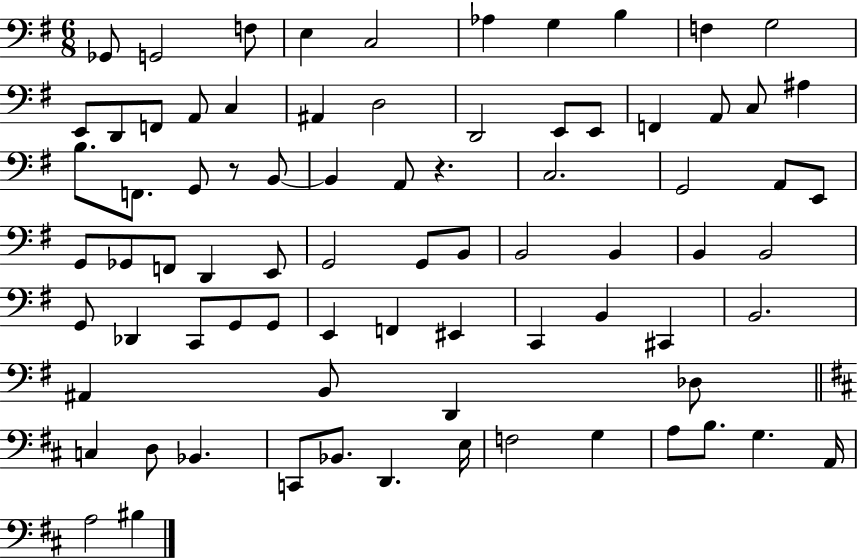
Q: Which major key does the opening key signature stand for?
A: G major